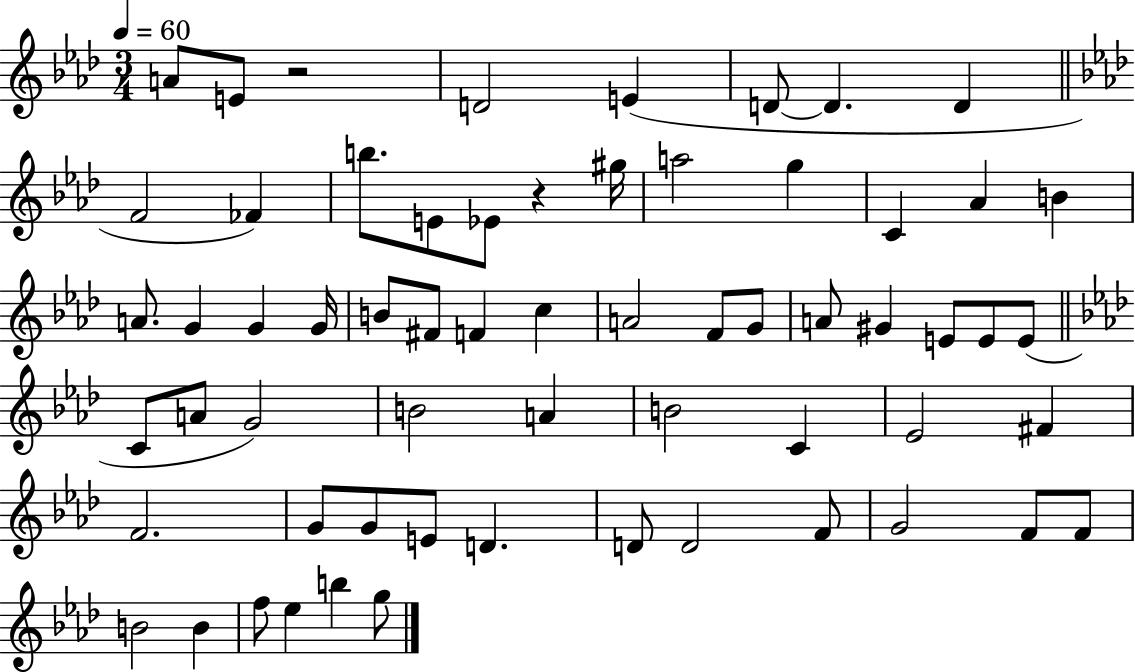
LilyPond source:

{
  \clef treble
  \numericTimeSignature
  \time 3/4
  \key aes \major
  \tempo 4 = 60
  a'8 e'8 r2 | d'2 e'4( | d'8~ d'4. d'4 | \bar "||" \break \key aes \major f'2 fes'4) | b''8. e'8 ees'8 r4 gis''16 | a''2 g''4 | c'4 aes'4 b'4 | \break a'8. g'4 g'4 g'16 | b'8 fis'8 f'4 c''4 | a'2 f'8 g'8 | a'8 gis'4 e'8 e'8 e'8( | \break \bar "||" \break \key aes \major c'8 a'8 g'2) | b'2 a'4 | b'2 c'4 | ees'2 fis'4 | \break f'2. | g'8 g'8 e'8 d'4. | d'8 d'2 f'8 | g'2 f'8 f'8 | \break b'2 b'4 | f''8 ees''4 b''4 g''8 | \bar "|."
}